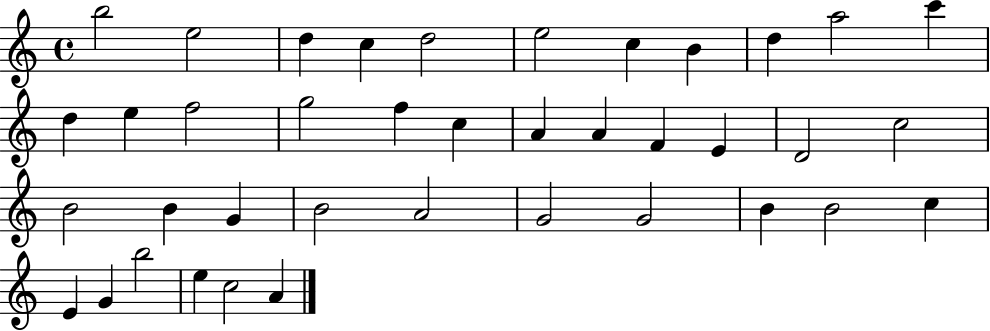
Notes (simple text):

B5/h E5/h D5/q C5/q D5/h E5/h C5/q B4/q D5/q A5/h C6/q D5/q E5/q F5/h G5/h F5/q C5/q A4/q A4/q F4/q E4/q D4/h C5/h B4/h B4/q G4/q B4/h A4/h G4/h G4/h B4/q B4/h C5/q E4/q G4/q B5/h E5/q C5/h A4/q